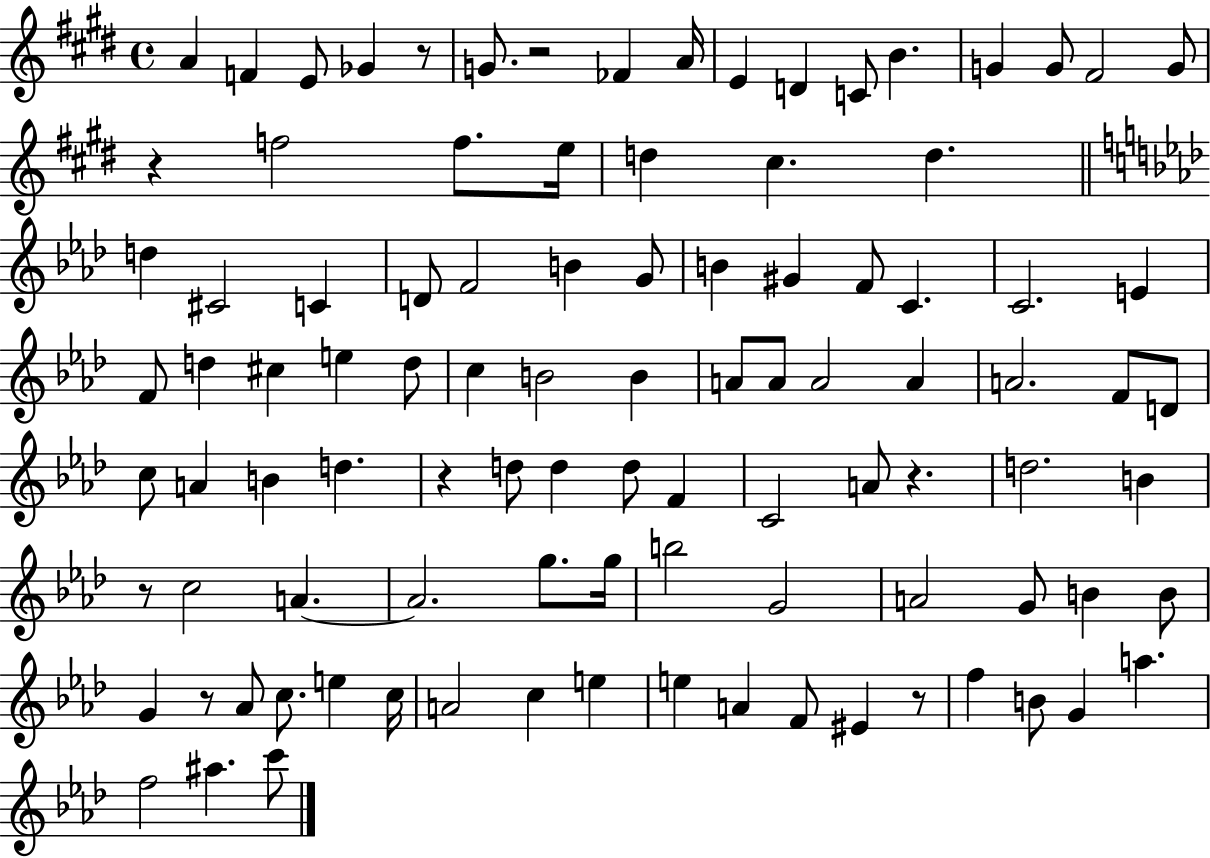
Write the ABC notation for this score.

X:1
T:
M:C
L:1/8
K:E
A2 =F2 E _G2 z | =G3/2 z4 _F2 A/2 | E2 =D2 =C B3 | =G2 =G F4 =G |
z2 =f4 =f3/2 e/2 | =d2 c3 =d3 ||
K:Ab
=d2 ^C4 =C2 | =D F4 =B2 G | =B2 ^G2 F C3 | C6 =E2 |
F =d2 ^c2 =e2 =d | c2 =B4 =B2 | =A =A =A4 =A2 | =A6 F =D |
c =A2 =B2 =d3 | z2 =d =d2 =d F2 | C4 =A z3 | =d6 =B2 |
z c4 =A3- | =A6 g3/2 g/2 | =b4 G4 | =A4 G =B2 =B |
G2 z A c3/2 =e2 c/2 | =A4 c2 =e2 | =e2 =A2 F ^E2 z | f2 =B G2 =a3 |
f4 ^a3 c' |]